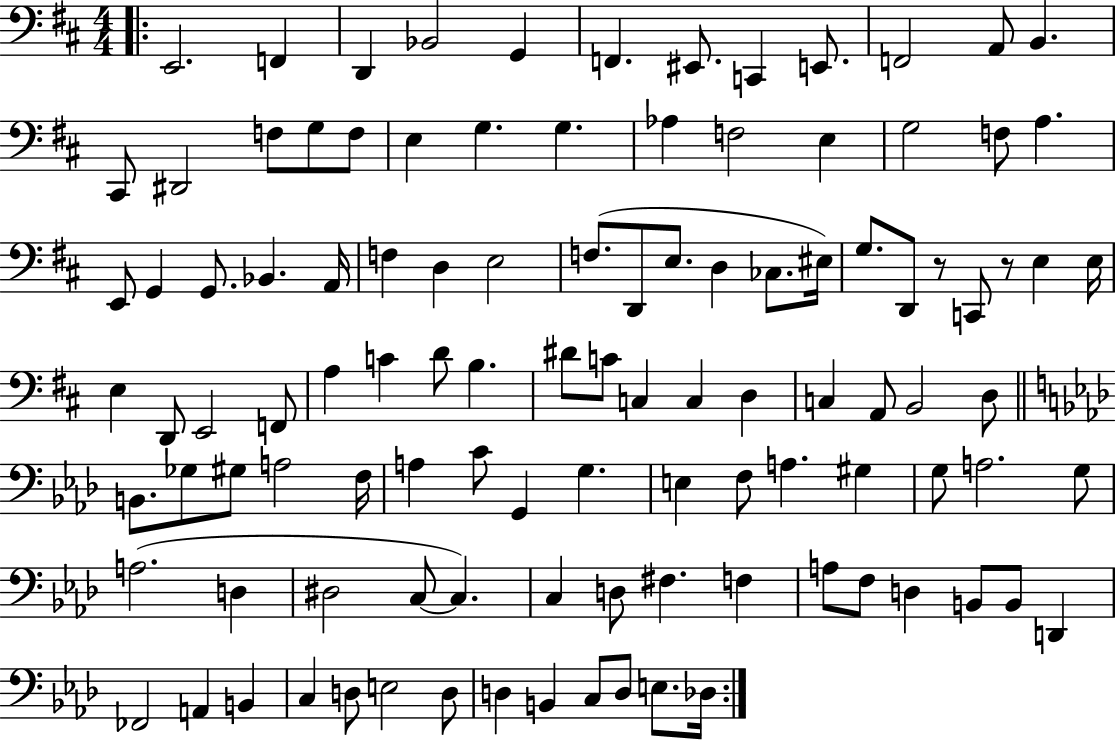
E2/h. F2/q D2/q Bb2/h G2/q F2/q. E#2/e. C2/q E2/e. F2/h A2/e B2/q. C#2/e D#2/h F3/e G3/e F3/e E3/q G3/q. G3/q. Ab3/q F3/h E3/q G3/h F3/e A3/q. E2/e G2/q G2/e. Bb2/q. A2/s F3/q D3/q E3/h F3/e. D2/e E3/e. D3/q Cb3/e. E#3/s G3/e. D2/e R/e C2/e R/e E3/q E3/s E3/q D2/e E2/h F2/e A3/q C4/q D4/e B3/q. D#4/e C4/e C3/q C3/q D3/q C3/q A2/e B2/h D3/e B2/e. Gb3/e G#3/e A3/h F3/s A3/q C4/e G2/q G3/q. E3/q F3/e A3/q. G#3/q G3/e A3/h. G3/e A3/h. D3/q D#3/h C3/e C3/q. C3/q D3/e F#3/q. F3/q A3/e F3/e D3/q B2/e B2/e D2/q Fb2/h A2/q B2/q C3/q D3/e E3/h D3/e D3/q B2/q C3/e D3/e E3/e. Db3/s